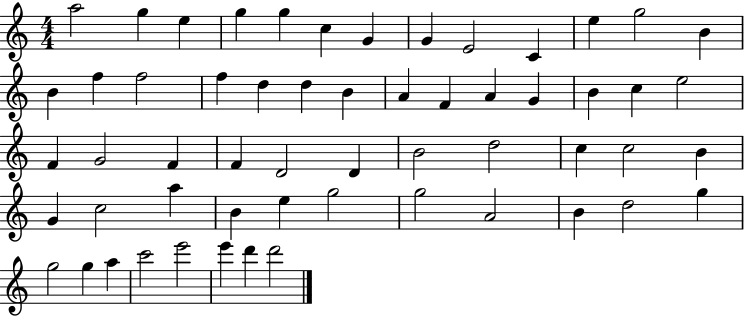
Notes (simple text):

A5/h G5/q E5/q G5/q G5/q C5/q G4/q G4/q E4/h C4/q E5/q G5/h B4/q B4/q F5/q F5/h F5/q D5/q D5/q B4/q A4/q F4/q A4/q G4/q B4/q C5/q E5/h F4/q G4/h F4/q F4/q D4/h D4/q B4/h D5/h C5/q C5/h B4/q G4/q C5/h A5/q B4/q E5/q G5/h G5/h A4/h B4/q D5/h G5/q G5/h G5/q A5/q C6/h E6/h E6/q D6/q D6/h